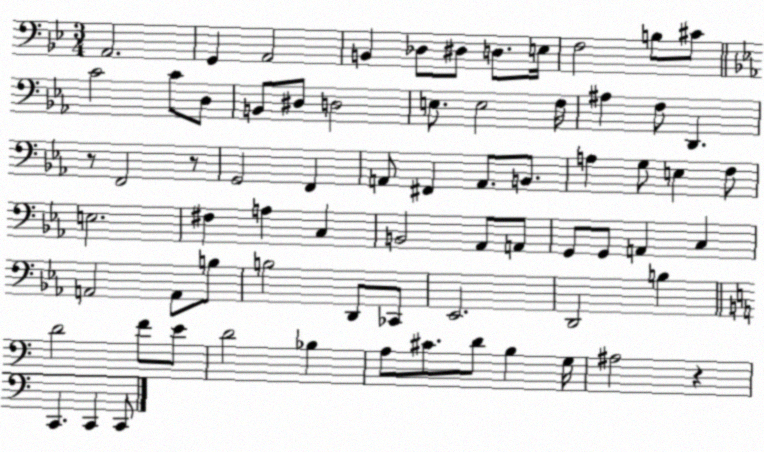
X:1
T:
M:3/4
L:1/8
K:Bb clef=bass
A,,6 | G,,2 A,,4 | =B,,2 _D, ^D, =D,3/2 =E,/2 | F,4 =B, ^C ||
K:Cm clef=bass
C4 C D, | =B,, ^D, =D,4 | =E,3/2 =E,4 F,/2 | ^A,2 F, D,,3 |
z F,,4 z | G,,4 F,,2 | =A,, ^F,,2 =A,,3/2 =B,,3/2 | =A,2 G, =E,2 F, |
=E,6 | ^F,2 =A,2 C,2 | =B,,4 A,, =A,, | G,, G,, =A,,2 C,2 |
=A,,4 =A,, =B, | =B,4 D,, _C,, | E,,6 | D,,4 =B,2 ||
K:C clef=bass
D4 F E | D4 _B,2 | A, ^C3/2 D B,2 G,/2 | ^A,4 z2 |
C,,3 C,,2 C,, |]